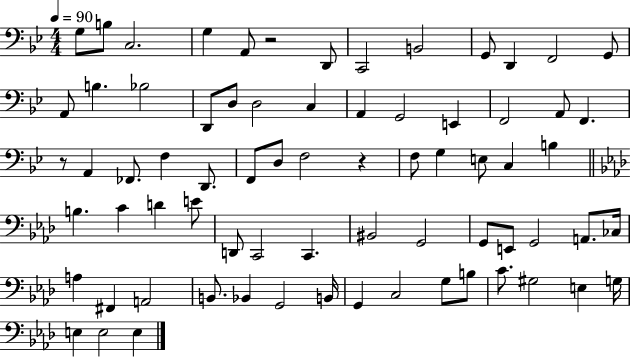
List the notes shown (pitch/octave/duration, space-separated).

G3/e B3/e C3/h. G3/q A2/e R/h D2/e C2/h B2/h G2/e D2/q F2/h G2/e A2/e B3/q. Bb3/h D2/e D3/e D3/h C3/q A2/q G2/h E2/q F2/h A2/e F2/q. R/e A2/q Fb2/e. F3/q D2/e. F2/e D3/e F3/h R/q F3/e G3/q E3/e C3/q B3/q B3/q. C4/q D4/q E4/e D2/e C2/h C2/q. B#2/h G2/h G2/e E2/e G2/h A2/e. Cb3/s A3/q F#2/q A2/h B2/e. Bb2/q G2/h B2/s G2/q C3/h G3/e B3/e C4/e. G#3/h E3/q G3/s E3/q E3/h E3/q